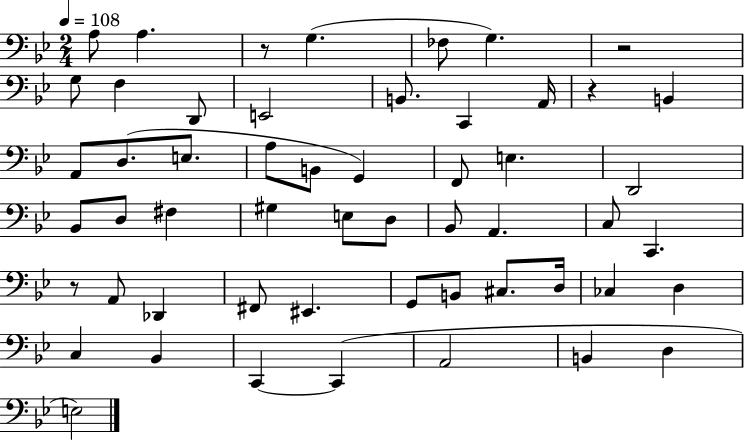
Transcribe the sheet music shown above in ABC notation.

X:1
T:
M:2/4
L:1/8
Q:1/4=108
K:Bb clef=bass
A, A,3 | z (G,3 | _F, G,3) | z4 |
G, F,2 D,, | =E,,4 | =B,,3/2 C,,2 A,,/2 | z2 =B,,2 |
A,, (D,3/2 =E,3/2 | A, =B,, G,,2) | F,, =E,3 | D,,4 |
B,, D, ^F,2 | ^G,2 =E, D, | B,, A,,3 | C, C,,3 |
z A,, _D,,2 | ^F,, ^E,,3 | G,, =B,, ^C,3/2 D,/2 | _C,2 D,2 |
C,2 B,,2 | C,,2- (C,,2 | A,,4 | =B,,2 D,2 |
=E,4) |]